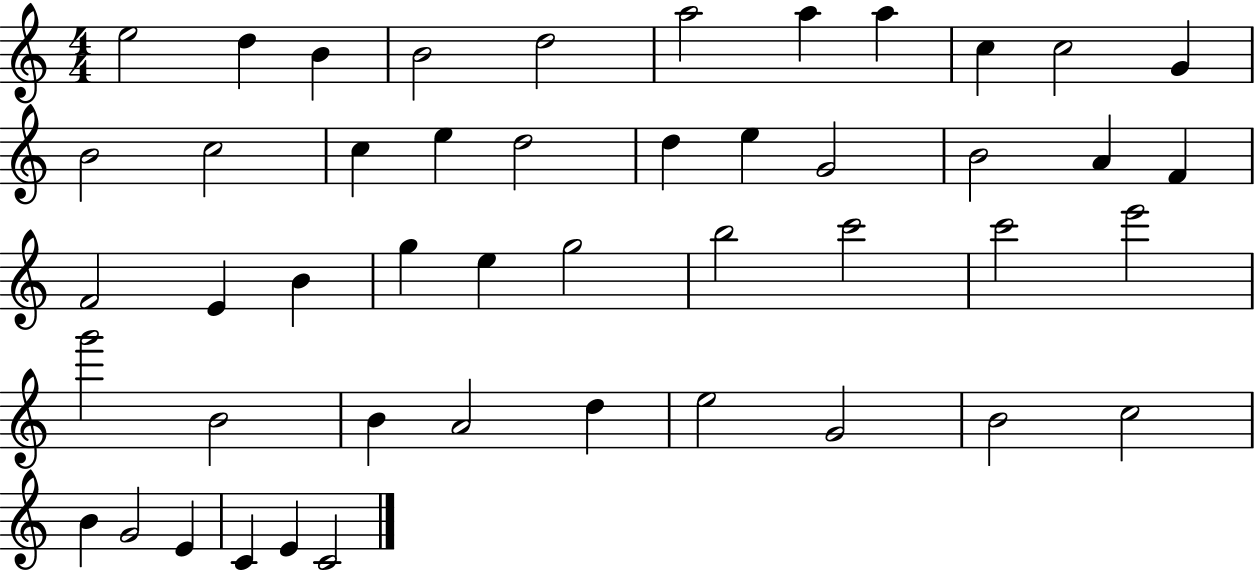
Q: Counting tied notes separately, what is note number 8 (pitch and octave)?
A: A5